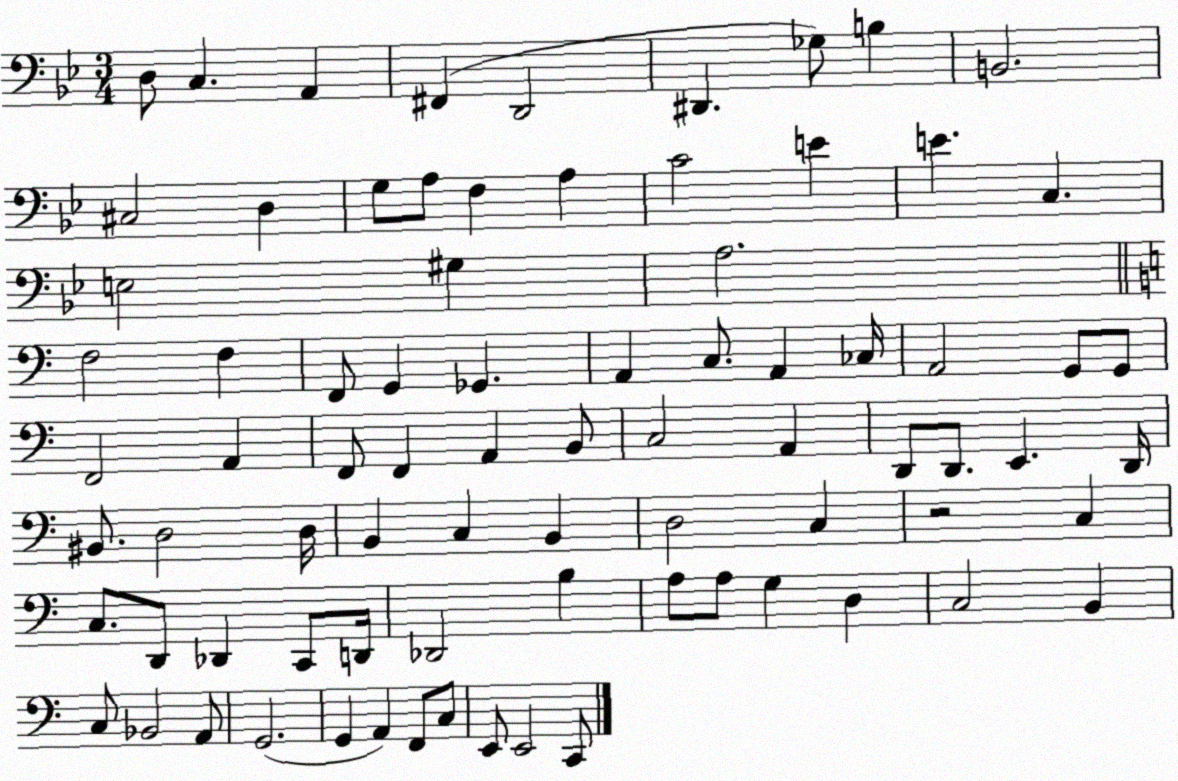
X:1
T:
M:3/4
L:1/8
K:Bb clef=bass
D, C,3 A,,2 | (^F,,2 D,,4 | ^D,,3 _G,) =B,2 | =B,,6 |
^C,4 D,2 | G, A, F,2 A,2 | C4 =E2 | =E3 C,3 |
=E,4 ^G,2 | A,6 ||
K:C clef=bass
F,4 F,2 | F,, G,,2 _G,,3 | A,,2 C,3/2 A,,2 _C,/2 | A,,4 G,, G,, |
F,,4 A,,2 | F,, F,,2 A,,2 B,, | C,4 A,,2 | D,, D,,3/2 E,,3 D,,/2 |
^B,,3/2 D,4 D,/2 | B,,2 C,2 B,,2 | D,4 C,2 | z4 C,2 |
C,3/2 D,, _D,,2 C,, =D,,/2 | _D,,4 B,2 | A, A, G,2 D,2 | C,4 B,,2 |
C, _B,,4 A,, | (G,,6 | G,,2 A,,2) F,, C, | E,, E,,4 C,, |]